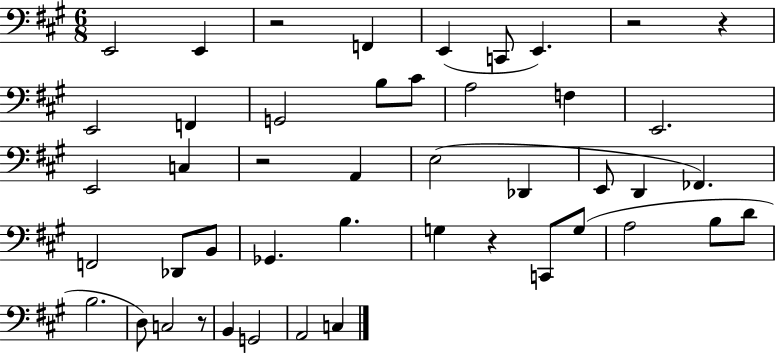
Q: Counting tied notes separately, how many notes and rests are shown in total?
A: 46